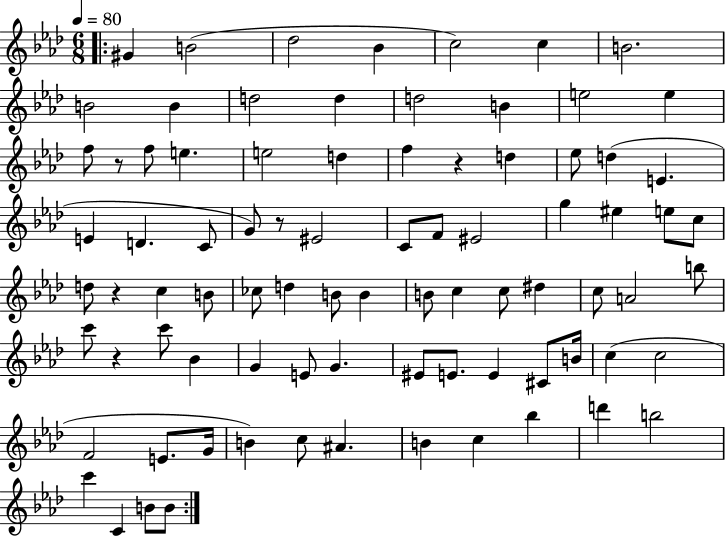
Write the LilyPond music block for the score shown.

{
  \clef treble
  \numericTimeSignature
  \time 6/8
  \key aes \major
  \tempo 4 = 80
  \repeat volta 2 { \bar ".|:" gis'4 b'2( | des''2 bes'4 | c''2) c''4 | b'2. | \break b'2 b'4 | d''2 d''4 | d''2 b'4 | e''2 e''4 | \break f''8 r8 f''8 e''4. | e''2 d''4 | f''4 r4 d''4 | ees''8 d''4( e'4. | \break e'4 d'4. c'8 | g'8) r8 eis'2 | c'8 f'8 eis'2 | g''4 eis''4 e''8 c''8 | \break d''8 r4 c''4 b'8 | ces''8 d''4 b'8 b'4 | b'8 c''4 c''8 dis''4 | c''8 a'2 b''8 | \break c'''8 r4 c'''8 bes'4 | g'4 e'8 g'4. | eis'8 e'8. e'4 cis'8 b'16 | c''4( c''2 | \break f'2 e'8. g'16 | b'4) c''8 ais'4. | b'4 c''4 bes''4 | d'''4 b''2 | \break c'''4 c'4 b'8 b'8 | }
}